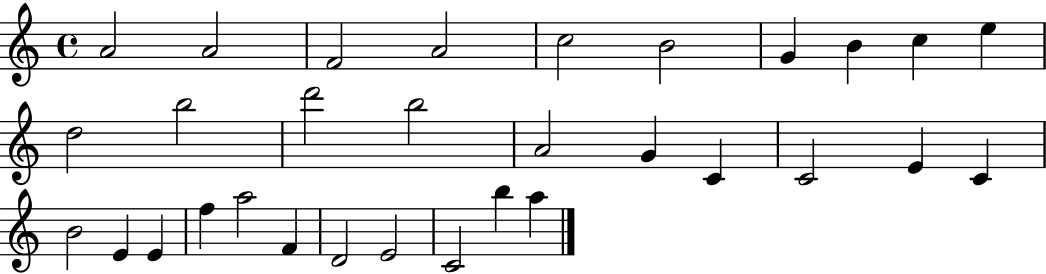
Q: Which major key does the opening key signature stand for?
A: C major